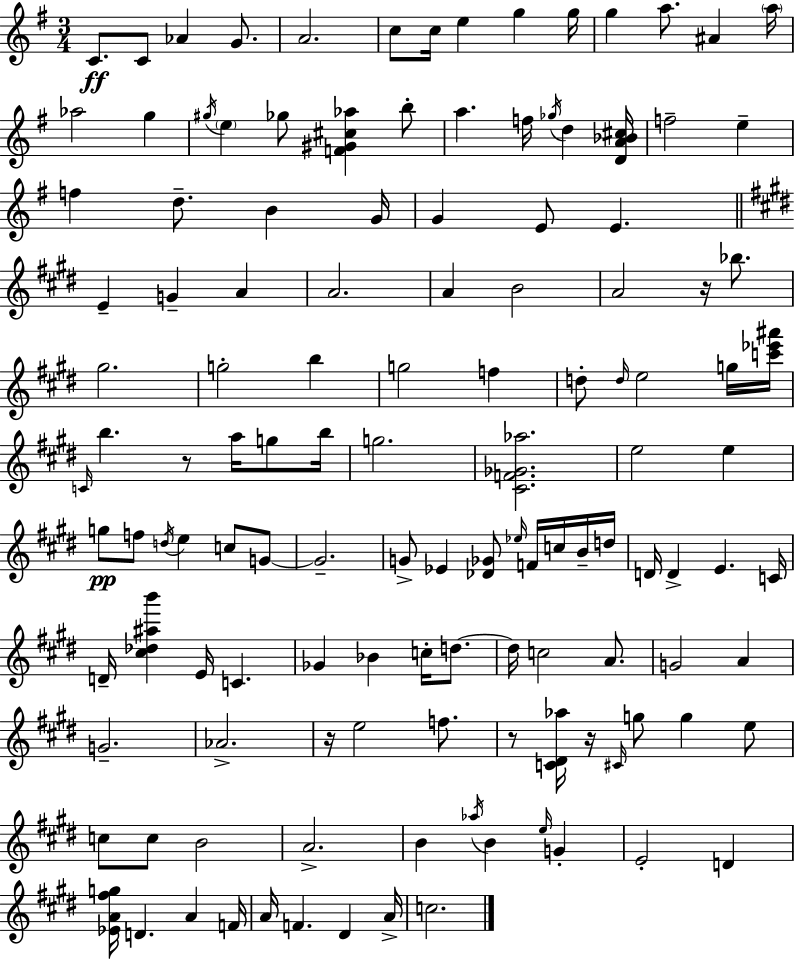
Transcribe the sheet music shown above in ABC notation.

X:1
T:
M:3/4
L:1/8
K:G
!ff!C3/2 C _A2 G3/2 | A6 | c c/2 e2 g2 g/2 | g2 a3/2 ^A2 =a/2 |
_a4 g2 | {/^g/2} e2 _g [=F^G^c_a]2 .b | a3 =f/2 {/_g/2} d2 [DA_B^c]/2 | !tenuto!=f4 !tenuto!e2 |
=f2 !tenuto!d3/2 B2 G/2 | G2 E E3 ||
K:E
!tenuto!E2 !tenuto!=G2 A2 | A6 | A2 B4 | A4 z/2 _b3/2 |
g6 | .=g4 b2 | =g4 =f2 | .=d {=d/2} e4 =g/2 [=c'_e'^a']/2 |
{=C/2} b3 z a/2 =g b/2 | =g6 | [C=F_G_a]6 | e4 e2 |
!pp!=g =f {/=d/2} e2 =c =G- | !tenuto!=G6 | !accent!=G _E2 [_D_G] {_e/2} =F/2 =c/2 !tenuto!B/2 =d/2 | =D/2 !accent!=D2 E3 =C/2 |
!tenuto!=D/2 [c_d^ab']2 E/2 =C3 | _G2 _B2 .=c/2 =d3/2- | =d/2 =c4 A3/2 | =G4 A2 |
!tenuto!=G6 | !accent!_A6 | z/2 e4 =f3/2 | z [=CD_a]/2 z/2 {^C/2} =g =g2 e |
=c =c B4 | !accent!A6 | B2 {/_a/2} B2 {e/2} .=G2 | .E4 =D2 |
[_EAf=g]/2 =D3 A2 =F/2 | A/2 =F3 D2 !accent!A/2 | =c6 |]